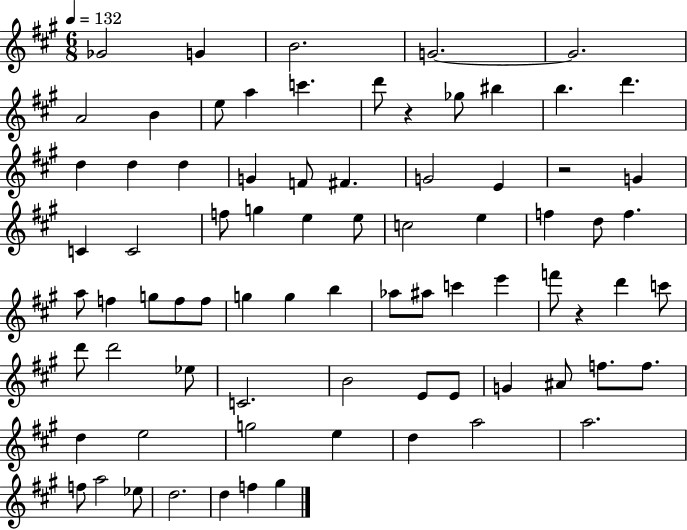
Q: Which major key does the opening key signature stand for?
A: A major